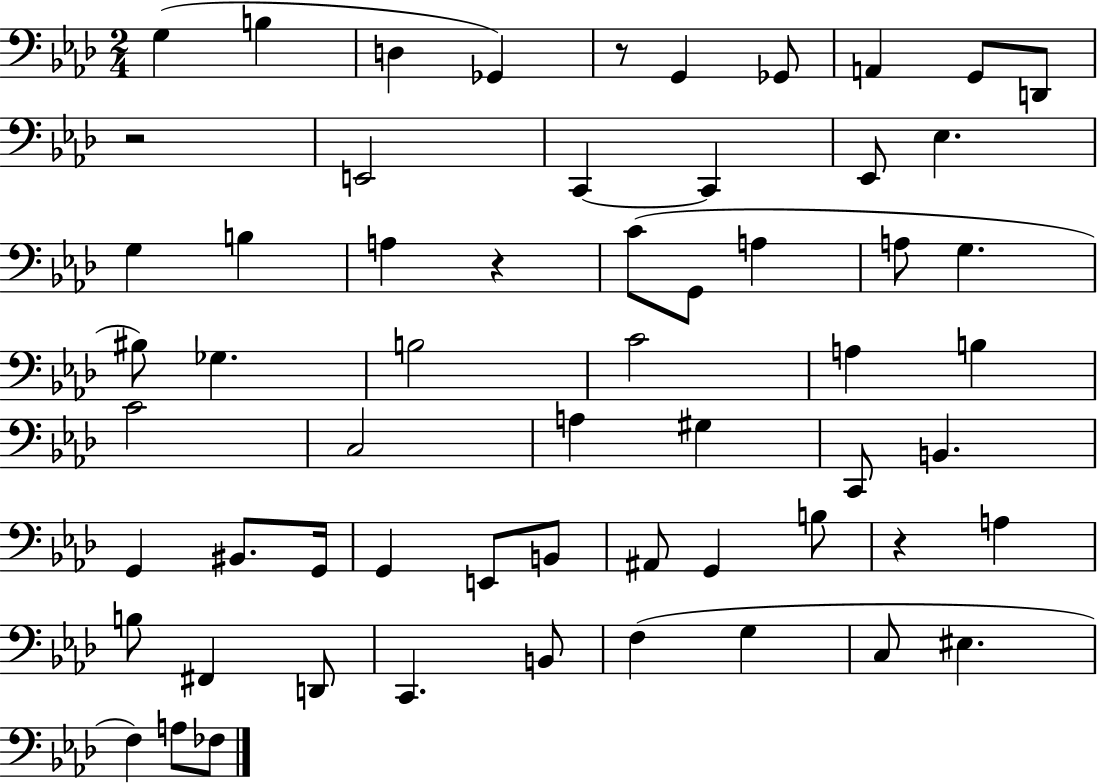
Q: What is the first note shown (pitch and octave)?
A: G3